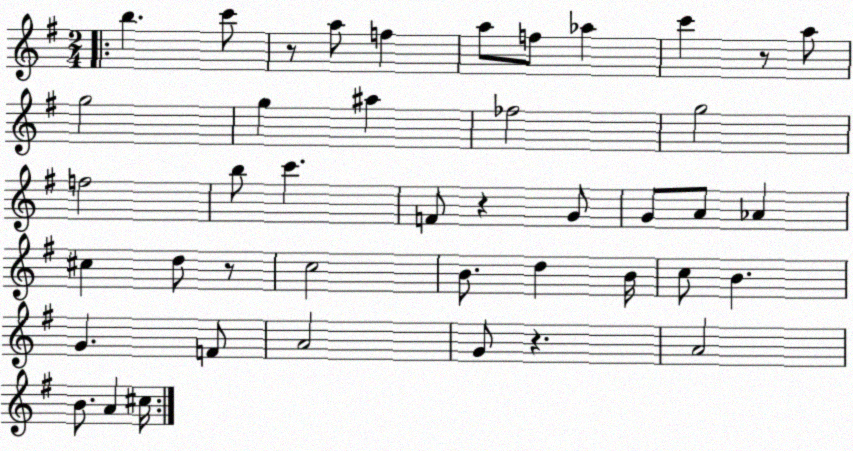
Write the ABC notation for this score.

X:1
T:
M:2/4
L:1/8
K:G
|: b3 c' | z a =f2 | a =f _a2 | c'2 z a |
g4 | g2 ^a2 | _f4 | g4 |
=f4 | b c'3 | =F z2 G | G A _A2 |
^c2 d z | c4 | B3/2 d2 B/2 | c B3 |
G3 =F | A4 | G z3 | A4 |
B3/2 A2 ^c/2 :|